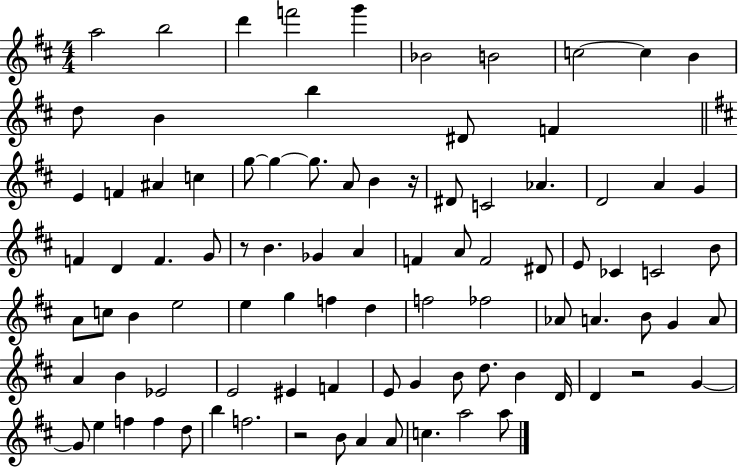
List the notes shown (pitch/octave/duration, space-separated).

A5/h B5/h D6/q F6/h G6/q Bb4/h B4/h C5/h C5/q B4/q D5/e B4/q B5/q D#4/e F4/q E4/q F4/q A#4/q C5/q G5/e G5/q G5/e. A4/e B4/q R/s D#4/e C4/h Ab4/q. D4/h A4/q G4/q F4/q D4/q F4/q. G4/e R/e B4/q. Gb4/q A4/q F4/q A4/e F4/h D#4/e E4/e Cb4/q C4/h B4/e A4/e C5/e B4/q E5/h E5/q G5/q F5/q D5/q F5/h Fb5/h Ab4/e A4/q. B4/e G4/q A4/e A4/q B4/q Eb4/h E4/h E#4/q F4/q E4/e G4/q B4/e D5/e. B4/q D4/s D4/q R/h G4/q G4/e E5/q F5/q F5/q D5/e B5/q F5/h. R/h B4/e A4/q A4/e C5/q. A5/h A5/e